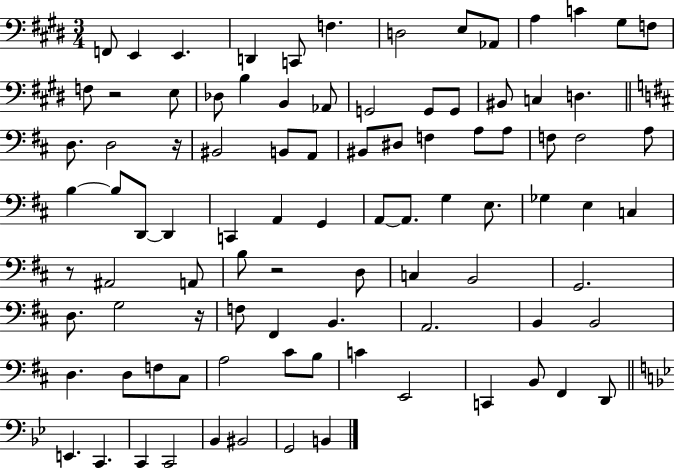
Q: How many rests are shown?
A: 5